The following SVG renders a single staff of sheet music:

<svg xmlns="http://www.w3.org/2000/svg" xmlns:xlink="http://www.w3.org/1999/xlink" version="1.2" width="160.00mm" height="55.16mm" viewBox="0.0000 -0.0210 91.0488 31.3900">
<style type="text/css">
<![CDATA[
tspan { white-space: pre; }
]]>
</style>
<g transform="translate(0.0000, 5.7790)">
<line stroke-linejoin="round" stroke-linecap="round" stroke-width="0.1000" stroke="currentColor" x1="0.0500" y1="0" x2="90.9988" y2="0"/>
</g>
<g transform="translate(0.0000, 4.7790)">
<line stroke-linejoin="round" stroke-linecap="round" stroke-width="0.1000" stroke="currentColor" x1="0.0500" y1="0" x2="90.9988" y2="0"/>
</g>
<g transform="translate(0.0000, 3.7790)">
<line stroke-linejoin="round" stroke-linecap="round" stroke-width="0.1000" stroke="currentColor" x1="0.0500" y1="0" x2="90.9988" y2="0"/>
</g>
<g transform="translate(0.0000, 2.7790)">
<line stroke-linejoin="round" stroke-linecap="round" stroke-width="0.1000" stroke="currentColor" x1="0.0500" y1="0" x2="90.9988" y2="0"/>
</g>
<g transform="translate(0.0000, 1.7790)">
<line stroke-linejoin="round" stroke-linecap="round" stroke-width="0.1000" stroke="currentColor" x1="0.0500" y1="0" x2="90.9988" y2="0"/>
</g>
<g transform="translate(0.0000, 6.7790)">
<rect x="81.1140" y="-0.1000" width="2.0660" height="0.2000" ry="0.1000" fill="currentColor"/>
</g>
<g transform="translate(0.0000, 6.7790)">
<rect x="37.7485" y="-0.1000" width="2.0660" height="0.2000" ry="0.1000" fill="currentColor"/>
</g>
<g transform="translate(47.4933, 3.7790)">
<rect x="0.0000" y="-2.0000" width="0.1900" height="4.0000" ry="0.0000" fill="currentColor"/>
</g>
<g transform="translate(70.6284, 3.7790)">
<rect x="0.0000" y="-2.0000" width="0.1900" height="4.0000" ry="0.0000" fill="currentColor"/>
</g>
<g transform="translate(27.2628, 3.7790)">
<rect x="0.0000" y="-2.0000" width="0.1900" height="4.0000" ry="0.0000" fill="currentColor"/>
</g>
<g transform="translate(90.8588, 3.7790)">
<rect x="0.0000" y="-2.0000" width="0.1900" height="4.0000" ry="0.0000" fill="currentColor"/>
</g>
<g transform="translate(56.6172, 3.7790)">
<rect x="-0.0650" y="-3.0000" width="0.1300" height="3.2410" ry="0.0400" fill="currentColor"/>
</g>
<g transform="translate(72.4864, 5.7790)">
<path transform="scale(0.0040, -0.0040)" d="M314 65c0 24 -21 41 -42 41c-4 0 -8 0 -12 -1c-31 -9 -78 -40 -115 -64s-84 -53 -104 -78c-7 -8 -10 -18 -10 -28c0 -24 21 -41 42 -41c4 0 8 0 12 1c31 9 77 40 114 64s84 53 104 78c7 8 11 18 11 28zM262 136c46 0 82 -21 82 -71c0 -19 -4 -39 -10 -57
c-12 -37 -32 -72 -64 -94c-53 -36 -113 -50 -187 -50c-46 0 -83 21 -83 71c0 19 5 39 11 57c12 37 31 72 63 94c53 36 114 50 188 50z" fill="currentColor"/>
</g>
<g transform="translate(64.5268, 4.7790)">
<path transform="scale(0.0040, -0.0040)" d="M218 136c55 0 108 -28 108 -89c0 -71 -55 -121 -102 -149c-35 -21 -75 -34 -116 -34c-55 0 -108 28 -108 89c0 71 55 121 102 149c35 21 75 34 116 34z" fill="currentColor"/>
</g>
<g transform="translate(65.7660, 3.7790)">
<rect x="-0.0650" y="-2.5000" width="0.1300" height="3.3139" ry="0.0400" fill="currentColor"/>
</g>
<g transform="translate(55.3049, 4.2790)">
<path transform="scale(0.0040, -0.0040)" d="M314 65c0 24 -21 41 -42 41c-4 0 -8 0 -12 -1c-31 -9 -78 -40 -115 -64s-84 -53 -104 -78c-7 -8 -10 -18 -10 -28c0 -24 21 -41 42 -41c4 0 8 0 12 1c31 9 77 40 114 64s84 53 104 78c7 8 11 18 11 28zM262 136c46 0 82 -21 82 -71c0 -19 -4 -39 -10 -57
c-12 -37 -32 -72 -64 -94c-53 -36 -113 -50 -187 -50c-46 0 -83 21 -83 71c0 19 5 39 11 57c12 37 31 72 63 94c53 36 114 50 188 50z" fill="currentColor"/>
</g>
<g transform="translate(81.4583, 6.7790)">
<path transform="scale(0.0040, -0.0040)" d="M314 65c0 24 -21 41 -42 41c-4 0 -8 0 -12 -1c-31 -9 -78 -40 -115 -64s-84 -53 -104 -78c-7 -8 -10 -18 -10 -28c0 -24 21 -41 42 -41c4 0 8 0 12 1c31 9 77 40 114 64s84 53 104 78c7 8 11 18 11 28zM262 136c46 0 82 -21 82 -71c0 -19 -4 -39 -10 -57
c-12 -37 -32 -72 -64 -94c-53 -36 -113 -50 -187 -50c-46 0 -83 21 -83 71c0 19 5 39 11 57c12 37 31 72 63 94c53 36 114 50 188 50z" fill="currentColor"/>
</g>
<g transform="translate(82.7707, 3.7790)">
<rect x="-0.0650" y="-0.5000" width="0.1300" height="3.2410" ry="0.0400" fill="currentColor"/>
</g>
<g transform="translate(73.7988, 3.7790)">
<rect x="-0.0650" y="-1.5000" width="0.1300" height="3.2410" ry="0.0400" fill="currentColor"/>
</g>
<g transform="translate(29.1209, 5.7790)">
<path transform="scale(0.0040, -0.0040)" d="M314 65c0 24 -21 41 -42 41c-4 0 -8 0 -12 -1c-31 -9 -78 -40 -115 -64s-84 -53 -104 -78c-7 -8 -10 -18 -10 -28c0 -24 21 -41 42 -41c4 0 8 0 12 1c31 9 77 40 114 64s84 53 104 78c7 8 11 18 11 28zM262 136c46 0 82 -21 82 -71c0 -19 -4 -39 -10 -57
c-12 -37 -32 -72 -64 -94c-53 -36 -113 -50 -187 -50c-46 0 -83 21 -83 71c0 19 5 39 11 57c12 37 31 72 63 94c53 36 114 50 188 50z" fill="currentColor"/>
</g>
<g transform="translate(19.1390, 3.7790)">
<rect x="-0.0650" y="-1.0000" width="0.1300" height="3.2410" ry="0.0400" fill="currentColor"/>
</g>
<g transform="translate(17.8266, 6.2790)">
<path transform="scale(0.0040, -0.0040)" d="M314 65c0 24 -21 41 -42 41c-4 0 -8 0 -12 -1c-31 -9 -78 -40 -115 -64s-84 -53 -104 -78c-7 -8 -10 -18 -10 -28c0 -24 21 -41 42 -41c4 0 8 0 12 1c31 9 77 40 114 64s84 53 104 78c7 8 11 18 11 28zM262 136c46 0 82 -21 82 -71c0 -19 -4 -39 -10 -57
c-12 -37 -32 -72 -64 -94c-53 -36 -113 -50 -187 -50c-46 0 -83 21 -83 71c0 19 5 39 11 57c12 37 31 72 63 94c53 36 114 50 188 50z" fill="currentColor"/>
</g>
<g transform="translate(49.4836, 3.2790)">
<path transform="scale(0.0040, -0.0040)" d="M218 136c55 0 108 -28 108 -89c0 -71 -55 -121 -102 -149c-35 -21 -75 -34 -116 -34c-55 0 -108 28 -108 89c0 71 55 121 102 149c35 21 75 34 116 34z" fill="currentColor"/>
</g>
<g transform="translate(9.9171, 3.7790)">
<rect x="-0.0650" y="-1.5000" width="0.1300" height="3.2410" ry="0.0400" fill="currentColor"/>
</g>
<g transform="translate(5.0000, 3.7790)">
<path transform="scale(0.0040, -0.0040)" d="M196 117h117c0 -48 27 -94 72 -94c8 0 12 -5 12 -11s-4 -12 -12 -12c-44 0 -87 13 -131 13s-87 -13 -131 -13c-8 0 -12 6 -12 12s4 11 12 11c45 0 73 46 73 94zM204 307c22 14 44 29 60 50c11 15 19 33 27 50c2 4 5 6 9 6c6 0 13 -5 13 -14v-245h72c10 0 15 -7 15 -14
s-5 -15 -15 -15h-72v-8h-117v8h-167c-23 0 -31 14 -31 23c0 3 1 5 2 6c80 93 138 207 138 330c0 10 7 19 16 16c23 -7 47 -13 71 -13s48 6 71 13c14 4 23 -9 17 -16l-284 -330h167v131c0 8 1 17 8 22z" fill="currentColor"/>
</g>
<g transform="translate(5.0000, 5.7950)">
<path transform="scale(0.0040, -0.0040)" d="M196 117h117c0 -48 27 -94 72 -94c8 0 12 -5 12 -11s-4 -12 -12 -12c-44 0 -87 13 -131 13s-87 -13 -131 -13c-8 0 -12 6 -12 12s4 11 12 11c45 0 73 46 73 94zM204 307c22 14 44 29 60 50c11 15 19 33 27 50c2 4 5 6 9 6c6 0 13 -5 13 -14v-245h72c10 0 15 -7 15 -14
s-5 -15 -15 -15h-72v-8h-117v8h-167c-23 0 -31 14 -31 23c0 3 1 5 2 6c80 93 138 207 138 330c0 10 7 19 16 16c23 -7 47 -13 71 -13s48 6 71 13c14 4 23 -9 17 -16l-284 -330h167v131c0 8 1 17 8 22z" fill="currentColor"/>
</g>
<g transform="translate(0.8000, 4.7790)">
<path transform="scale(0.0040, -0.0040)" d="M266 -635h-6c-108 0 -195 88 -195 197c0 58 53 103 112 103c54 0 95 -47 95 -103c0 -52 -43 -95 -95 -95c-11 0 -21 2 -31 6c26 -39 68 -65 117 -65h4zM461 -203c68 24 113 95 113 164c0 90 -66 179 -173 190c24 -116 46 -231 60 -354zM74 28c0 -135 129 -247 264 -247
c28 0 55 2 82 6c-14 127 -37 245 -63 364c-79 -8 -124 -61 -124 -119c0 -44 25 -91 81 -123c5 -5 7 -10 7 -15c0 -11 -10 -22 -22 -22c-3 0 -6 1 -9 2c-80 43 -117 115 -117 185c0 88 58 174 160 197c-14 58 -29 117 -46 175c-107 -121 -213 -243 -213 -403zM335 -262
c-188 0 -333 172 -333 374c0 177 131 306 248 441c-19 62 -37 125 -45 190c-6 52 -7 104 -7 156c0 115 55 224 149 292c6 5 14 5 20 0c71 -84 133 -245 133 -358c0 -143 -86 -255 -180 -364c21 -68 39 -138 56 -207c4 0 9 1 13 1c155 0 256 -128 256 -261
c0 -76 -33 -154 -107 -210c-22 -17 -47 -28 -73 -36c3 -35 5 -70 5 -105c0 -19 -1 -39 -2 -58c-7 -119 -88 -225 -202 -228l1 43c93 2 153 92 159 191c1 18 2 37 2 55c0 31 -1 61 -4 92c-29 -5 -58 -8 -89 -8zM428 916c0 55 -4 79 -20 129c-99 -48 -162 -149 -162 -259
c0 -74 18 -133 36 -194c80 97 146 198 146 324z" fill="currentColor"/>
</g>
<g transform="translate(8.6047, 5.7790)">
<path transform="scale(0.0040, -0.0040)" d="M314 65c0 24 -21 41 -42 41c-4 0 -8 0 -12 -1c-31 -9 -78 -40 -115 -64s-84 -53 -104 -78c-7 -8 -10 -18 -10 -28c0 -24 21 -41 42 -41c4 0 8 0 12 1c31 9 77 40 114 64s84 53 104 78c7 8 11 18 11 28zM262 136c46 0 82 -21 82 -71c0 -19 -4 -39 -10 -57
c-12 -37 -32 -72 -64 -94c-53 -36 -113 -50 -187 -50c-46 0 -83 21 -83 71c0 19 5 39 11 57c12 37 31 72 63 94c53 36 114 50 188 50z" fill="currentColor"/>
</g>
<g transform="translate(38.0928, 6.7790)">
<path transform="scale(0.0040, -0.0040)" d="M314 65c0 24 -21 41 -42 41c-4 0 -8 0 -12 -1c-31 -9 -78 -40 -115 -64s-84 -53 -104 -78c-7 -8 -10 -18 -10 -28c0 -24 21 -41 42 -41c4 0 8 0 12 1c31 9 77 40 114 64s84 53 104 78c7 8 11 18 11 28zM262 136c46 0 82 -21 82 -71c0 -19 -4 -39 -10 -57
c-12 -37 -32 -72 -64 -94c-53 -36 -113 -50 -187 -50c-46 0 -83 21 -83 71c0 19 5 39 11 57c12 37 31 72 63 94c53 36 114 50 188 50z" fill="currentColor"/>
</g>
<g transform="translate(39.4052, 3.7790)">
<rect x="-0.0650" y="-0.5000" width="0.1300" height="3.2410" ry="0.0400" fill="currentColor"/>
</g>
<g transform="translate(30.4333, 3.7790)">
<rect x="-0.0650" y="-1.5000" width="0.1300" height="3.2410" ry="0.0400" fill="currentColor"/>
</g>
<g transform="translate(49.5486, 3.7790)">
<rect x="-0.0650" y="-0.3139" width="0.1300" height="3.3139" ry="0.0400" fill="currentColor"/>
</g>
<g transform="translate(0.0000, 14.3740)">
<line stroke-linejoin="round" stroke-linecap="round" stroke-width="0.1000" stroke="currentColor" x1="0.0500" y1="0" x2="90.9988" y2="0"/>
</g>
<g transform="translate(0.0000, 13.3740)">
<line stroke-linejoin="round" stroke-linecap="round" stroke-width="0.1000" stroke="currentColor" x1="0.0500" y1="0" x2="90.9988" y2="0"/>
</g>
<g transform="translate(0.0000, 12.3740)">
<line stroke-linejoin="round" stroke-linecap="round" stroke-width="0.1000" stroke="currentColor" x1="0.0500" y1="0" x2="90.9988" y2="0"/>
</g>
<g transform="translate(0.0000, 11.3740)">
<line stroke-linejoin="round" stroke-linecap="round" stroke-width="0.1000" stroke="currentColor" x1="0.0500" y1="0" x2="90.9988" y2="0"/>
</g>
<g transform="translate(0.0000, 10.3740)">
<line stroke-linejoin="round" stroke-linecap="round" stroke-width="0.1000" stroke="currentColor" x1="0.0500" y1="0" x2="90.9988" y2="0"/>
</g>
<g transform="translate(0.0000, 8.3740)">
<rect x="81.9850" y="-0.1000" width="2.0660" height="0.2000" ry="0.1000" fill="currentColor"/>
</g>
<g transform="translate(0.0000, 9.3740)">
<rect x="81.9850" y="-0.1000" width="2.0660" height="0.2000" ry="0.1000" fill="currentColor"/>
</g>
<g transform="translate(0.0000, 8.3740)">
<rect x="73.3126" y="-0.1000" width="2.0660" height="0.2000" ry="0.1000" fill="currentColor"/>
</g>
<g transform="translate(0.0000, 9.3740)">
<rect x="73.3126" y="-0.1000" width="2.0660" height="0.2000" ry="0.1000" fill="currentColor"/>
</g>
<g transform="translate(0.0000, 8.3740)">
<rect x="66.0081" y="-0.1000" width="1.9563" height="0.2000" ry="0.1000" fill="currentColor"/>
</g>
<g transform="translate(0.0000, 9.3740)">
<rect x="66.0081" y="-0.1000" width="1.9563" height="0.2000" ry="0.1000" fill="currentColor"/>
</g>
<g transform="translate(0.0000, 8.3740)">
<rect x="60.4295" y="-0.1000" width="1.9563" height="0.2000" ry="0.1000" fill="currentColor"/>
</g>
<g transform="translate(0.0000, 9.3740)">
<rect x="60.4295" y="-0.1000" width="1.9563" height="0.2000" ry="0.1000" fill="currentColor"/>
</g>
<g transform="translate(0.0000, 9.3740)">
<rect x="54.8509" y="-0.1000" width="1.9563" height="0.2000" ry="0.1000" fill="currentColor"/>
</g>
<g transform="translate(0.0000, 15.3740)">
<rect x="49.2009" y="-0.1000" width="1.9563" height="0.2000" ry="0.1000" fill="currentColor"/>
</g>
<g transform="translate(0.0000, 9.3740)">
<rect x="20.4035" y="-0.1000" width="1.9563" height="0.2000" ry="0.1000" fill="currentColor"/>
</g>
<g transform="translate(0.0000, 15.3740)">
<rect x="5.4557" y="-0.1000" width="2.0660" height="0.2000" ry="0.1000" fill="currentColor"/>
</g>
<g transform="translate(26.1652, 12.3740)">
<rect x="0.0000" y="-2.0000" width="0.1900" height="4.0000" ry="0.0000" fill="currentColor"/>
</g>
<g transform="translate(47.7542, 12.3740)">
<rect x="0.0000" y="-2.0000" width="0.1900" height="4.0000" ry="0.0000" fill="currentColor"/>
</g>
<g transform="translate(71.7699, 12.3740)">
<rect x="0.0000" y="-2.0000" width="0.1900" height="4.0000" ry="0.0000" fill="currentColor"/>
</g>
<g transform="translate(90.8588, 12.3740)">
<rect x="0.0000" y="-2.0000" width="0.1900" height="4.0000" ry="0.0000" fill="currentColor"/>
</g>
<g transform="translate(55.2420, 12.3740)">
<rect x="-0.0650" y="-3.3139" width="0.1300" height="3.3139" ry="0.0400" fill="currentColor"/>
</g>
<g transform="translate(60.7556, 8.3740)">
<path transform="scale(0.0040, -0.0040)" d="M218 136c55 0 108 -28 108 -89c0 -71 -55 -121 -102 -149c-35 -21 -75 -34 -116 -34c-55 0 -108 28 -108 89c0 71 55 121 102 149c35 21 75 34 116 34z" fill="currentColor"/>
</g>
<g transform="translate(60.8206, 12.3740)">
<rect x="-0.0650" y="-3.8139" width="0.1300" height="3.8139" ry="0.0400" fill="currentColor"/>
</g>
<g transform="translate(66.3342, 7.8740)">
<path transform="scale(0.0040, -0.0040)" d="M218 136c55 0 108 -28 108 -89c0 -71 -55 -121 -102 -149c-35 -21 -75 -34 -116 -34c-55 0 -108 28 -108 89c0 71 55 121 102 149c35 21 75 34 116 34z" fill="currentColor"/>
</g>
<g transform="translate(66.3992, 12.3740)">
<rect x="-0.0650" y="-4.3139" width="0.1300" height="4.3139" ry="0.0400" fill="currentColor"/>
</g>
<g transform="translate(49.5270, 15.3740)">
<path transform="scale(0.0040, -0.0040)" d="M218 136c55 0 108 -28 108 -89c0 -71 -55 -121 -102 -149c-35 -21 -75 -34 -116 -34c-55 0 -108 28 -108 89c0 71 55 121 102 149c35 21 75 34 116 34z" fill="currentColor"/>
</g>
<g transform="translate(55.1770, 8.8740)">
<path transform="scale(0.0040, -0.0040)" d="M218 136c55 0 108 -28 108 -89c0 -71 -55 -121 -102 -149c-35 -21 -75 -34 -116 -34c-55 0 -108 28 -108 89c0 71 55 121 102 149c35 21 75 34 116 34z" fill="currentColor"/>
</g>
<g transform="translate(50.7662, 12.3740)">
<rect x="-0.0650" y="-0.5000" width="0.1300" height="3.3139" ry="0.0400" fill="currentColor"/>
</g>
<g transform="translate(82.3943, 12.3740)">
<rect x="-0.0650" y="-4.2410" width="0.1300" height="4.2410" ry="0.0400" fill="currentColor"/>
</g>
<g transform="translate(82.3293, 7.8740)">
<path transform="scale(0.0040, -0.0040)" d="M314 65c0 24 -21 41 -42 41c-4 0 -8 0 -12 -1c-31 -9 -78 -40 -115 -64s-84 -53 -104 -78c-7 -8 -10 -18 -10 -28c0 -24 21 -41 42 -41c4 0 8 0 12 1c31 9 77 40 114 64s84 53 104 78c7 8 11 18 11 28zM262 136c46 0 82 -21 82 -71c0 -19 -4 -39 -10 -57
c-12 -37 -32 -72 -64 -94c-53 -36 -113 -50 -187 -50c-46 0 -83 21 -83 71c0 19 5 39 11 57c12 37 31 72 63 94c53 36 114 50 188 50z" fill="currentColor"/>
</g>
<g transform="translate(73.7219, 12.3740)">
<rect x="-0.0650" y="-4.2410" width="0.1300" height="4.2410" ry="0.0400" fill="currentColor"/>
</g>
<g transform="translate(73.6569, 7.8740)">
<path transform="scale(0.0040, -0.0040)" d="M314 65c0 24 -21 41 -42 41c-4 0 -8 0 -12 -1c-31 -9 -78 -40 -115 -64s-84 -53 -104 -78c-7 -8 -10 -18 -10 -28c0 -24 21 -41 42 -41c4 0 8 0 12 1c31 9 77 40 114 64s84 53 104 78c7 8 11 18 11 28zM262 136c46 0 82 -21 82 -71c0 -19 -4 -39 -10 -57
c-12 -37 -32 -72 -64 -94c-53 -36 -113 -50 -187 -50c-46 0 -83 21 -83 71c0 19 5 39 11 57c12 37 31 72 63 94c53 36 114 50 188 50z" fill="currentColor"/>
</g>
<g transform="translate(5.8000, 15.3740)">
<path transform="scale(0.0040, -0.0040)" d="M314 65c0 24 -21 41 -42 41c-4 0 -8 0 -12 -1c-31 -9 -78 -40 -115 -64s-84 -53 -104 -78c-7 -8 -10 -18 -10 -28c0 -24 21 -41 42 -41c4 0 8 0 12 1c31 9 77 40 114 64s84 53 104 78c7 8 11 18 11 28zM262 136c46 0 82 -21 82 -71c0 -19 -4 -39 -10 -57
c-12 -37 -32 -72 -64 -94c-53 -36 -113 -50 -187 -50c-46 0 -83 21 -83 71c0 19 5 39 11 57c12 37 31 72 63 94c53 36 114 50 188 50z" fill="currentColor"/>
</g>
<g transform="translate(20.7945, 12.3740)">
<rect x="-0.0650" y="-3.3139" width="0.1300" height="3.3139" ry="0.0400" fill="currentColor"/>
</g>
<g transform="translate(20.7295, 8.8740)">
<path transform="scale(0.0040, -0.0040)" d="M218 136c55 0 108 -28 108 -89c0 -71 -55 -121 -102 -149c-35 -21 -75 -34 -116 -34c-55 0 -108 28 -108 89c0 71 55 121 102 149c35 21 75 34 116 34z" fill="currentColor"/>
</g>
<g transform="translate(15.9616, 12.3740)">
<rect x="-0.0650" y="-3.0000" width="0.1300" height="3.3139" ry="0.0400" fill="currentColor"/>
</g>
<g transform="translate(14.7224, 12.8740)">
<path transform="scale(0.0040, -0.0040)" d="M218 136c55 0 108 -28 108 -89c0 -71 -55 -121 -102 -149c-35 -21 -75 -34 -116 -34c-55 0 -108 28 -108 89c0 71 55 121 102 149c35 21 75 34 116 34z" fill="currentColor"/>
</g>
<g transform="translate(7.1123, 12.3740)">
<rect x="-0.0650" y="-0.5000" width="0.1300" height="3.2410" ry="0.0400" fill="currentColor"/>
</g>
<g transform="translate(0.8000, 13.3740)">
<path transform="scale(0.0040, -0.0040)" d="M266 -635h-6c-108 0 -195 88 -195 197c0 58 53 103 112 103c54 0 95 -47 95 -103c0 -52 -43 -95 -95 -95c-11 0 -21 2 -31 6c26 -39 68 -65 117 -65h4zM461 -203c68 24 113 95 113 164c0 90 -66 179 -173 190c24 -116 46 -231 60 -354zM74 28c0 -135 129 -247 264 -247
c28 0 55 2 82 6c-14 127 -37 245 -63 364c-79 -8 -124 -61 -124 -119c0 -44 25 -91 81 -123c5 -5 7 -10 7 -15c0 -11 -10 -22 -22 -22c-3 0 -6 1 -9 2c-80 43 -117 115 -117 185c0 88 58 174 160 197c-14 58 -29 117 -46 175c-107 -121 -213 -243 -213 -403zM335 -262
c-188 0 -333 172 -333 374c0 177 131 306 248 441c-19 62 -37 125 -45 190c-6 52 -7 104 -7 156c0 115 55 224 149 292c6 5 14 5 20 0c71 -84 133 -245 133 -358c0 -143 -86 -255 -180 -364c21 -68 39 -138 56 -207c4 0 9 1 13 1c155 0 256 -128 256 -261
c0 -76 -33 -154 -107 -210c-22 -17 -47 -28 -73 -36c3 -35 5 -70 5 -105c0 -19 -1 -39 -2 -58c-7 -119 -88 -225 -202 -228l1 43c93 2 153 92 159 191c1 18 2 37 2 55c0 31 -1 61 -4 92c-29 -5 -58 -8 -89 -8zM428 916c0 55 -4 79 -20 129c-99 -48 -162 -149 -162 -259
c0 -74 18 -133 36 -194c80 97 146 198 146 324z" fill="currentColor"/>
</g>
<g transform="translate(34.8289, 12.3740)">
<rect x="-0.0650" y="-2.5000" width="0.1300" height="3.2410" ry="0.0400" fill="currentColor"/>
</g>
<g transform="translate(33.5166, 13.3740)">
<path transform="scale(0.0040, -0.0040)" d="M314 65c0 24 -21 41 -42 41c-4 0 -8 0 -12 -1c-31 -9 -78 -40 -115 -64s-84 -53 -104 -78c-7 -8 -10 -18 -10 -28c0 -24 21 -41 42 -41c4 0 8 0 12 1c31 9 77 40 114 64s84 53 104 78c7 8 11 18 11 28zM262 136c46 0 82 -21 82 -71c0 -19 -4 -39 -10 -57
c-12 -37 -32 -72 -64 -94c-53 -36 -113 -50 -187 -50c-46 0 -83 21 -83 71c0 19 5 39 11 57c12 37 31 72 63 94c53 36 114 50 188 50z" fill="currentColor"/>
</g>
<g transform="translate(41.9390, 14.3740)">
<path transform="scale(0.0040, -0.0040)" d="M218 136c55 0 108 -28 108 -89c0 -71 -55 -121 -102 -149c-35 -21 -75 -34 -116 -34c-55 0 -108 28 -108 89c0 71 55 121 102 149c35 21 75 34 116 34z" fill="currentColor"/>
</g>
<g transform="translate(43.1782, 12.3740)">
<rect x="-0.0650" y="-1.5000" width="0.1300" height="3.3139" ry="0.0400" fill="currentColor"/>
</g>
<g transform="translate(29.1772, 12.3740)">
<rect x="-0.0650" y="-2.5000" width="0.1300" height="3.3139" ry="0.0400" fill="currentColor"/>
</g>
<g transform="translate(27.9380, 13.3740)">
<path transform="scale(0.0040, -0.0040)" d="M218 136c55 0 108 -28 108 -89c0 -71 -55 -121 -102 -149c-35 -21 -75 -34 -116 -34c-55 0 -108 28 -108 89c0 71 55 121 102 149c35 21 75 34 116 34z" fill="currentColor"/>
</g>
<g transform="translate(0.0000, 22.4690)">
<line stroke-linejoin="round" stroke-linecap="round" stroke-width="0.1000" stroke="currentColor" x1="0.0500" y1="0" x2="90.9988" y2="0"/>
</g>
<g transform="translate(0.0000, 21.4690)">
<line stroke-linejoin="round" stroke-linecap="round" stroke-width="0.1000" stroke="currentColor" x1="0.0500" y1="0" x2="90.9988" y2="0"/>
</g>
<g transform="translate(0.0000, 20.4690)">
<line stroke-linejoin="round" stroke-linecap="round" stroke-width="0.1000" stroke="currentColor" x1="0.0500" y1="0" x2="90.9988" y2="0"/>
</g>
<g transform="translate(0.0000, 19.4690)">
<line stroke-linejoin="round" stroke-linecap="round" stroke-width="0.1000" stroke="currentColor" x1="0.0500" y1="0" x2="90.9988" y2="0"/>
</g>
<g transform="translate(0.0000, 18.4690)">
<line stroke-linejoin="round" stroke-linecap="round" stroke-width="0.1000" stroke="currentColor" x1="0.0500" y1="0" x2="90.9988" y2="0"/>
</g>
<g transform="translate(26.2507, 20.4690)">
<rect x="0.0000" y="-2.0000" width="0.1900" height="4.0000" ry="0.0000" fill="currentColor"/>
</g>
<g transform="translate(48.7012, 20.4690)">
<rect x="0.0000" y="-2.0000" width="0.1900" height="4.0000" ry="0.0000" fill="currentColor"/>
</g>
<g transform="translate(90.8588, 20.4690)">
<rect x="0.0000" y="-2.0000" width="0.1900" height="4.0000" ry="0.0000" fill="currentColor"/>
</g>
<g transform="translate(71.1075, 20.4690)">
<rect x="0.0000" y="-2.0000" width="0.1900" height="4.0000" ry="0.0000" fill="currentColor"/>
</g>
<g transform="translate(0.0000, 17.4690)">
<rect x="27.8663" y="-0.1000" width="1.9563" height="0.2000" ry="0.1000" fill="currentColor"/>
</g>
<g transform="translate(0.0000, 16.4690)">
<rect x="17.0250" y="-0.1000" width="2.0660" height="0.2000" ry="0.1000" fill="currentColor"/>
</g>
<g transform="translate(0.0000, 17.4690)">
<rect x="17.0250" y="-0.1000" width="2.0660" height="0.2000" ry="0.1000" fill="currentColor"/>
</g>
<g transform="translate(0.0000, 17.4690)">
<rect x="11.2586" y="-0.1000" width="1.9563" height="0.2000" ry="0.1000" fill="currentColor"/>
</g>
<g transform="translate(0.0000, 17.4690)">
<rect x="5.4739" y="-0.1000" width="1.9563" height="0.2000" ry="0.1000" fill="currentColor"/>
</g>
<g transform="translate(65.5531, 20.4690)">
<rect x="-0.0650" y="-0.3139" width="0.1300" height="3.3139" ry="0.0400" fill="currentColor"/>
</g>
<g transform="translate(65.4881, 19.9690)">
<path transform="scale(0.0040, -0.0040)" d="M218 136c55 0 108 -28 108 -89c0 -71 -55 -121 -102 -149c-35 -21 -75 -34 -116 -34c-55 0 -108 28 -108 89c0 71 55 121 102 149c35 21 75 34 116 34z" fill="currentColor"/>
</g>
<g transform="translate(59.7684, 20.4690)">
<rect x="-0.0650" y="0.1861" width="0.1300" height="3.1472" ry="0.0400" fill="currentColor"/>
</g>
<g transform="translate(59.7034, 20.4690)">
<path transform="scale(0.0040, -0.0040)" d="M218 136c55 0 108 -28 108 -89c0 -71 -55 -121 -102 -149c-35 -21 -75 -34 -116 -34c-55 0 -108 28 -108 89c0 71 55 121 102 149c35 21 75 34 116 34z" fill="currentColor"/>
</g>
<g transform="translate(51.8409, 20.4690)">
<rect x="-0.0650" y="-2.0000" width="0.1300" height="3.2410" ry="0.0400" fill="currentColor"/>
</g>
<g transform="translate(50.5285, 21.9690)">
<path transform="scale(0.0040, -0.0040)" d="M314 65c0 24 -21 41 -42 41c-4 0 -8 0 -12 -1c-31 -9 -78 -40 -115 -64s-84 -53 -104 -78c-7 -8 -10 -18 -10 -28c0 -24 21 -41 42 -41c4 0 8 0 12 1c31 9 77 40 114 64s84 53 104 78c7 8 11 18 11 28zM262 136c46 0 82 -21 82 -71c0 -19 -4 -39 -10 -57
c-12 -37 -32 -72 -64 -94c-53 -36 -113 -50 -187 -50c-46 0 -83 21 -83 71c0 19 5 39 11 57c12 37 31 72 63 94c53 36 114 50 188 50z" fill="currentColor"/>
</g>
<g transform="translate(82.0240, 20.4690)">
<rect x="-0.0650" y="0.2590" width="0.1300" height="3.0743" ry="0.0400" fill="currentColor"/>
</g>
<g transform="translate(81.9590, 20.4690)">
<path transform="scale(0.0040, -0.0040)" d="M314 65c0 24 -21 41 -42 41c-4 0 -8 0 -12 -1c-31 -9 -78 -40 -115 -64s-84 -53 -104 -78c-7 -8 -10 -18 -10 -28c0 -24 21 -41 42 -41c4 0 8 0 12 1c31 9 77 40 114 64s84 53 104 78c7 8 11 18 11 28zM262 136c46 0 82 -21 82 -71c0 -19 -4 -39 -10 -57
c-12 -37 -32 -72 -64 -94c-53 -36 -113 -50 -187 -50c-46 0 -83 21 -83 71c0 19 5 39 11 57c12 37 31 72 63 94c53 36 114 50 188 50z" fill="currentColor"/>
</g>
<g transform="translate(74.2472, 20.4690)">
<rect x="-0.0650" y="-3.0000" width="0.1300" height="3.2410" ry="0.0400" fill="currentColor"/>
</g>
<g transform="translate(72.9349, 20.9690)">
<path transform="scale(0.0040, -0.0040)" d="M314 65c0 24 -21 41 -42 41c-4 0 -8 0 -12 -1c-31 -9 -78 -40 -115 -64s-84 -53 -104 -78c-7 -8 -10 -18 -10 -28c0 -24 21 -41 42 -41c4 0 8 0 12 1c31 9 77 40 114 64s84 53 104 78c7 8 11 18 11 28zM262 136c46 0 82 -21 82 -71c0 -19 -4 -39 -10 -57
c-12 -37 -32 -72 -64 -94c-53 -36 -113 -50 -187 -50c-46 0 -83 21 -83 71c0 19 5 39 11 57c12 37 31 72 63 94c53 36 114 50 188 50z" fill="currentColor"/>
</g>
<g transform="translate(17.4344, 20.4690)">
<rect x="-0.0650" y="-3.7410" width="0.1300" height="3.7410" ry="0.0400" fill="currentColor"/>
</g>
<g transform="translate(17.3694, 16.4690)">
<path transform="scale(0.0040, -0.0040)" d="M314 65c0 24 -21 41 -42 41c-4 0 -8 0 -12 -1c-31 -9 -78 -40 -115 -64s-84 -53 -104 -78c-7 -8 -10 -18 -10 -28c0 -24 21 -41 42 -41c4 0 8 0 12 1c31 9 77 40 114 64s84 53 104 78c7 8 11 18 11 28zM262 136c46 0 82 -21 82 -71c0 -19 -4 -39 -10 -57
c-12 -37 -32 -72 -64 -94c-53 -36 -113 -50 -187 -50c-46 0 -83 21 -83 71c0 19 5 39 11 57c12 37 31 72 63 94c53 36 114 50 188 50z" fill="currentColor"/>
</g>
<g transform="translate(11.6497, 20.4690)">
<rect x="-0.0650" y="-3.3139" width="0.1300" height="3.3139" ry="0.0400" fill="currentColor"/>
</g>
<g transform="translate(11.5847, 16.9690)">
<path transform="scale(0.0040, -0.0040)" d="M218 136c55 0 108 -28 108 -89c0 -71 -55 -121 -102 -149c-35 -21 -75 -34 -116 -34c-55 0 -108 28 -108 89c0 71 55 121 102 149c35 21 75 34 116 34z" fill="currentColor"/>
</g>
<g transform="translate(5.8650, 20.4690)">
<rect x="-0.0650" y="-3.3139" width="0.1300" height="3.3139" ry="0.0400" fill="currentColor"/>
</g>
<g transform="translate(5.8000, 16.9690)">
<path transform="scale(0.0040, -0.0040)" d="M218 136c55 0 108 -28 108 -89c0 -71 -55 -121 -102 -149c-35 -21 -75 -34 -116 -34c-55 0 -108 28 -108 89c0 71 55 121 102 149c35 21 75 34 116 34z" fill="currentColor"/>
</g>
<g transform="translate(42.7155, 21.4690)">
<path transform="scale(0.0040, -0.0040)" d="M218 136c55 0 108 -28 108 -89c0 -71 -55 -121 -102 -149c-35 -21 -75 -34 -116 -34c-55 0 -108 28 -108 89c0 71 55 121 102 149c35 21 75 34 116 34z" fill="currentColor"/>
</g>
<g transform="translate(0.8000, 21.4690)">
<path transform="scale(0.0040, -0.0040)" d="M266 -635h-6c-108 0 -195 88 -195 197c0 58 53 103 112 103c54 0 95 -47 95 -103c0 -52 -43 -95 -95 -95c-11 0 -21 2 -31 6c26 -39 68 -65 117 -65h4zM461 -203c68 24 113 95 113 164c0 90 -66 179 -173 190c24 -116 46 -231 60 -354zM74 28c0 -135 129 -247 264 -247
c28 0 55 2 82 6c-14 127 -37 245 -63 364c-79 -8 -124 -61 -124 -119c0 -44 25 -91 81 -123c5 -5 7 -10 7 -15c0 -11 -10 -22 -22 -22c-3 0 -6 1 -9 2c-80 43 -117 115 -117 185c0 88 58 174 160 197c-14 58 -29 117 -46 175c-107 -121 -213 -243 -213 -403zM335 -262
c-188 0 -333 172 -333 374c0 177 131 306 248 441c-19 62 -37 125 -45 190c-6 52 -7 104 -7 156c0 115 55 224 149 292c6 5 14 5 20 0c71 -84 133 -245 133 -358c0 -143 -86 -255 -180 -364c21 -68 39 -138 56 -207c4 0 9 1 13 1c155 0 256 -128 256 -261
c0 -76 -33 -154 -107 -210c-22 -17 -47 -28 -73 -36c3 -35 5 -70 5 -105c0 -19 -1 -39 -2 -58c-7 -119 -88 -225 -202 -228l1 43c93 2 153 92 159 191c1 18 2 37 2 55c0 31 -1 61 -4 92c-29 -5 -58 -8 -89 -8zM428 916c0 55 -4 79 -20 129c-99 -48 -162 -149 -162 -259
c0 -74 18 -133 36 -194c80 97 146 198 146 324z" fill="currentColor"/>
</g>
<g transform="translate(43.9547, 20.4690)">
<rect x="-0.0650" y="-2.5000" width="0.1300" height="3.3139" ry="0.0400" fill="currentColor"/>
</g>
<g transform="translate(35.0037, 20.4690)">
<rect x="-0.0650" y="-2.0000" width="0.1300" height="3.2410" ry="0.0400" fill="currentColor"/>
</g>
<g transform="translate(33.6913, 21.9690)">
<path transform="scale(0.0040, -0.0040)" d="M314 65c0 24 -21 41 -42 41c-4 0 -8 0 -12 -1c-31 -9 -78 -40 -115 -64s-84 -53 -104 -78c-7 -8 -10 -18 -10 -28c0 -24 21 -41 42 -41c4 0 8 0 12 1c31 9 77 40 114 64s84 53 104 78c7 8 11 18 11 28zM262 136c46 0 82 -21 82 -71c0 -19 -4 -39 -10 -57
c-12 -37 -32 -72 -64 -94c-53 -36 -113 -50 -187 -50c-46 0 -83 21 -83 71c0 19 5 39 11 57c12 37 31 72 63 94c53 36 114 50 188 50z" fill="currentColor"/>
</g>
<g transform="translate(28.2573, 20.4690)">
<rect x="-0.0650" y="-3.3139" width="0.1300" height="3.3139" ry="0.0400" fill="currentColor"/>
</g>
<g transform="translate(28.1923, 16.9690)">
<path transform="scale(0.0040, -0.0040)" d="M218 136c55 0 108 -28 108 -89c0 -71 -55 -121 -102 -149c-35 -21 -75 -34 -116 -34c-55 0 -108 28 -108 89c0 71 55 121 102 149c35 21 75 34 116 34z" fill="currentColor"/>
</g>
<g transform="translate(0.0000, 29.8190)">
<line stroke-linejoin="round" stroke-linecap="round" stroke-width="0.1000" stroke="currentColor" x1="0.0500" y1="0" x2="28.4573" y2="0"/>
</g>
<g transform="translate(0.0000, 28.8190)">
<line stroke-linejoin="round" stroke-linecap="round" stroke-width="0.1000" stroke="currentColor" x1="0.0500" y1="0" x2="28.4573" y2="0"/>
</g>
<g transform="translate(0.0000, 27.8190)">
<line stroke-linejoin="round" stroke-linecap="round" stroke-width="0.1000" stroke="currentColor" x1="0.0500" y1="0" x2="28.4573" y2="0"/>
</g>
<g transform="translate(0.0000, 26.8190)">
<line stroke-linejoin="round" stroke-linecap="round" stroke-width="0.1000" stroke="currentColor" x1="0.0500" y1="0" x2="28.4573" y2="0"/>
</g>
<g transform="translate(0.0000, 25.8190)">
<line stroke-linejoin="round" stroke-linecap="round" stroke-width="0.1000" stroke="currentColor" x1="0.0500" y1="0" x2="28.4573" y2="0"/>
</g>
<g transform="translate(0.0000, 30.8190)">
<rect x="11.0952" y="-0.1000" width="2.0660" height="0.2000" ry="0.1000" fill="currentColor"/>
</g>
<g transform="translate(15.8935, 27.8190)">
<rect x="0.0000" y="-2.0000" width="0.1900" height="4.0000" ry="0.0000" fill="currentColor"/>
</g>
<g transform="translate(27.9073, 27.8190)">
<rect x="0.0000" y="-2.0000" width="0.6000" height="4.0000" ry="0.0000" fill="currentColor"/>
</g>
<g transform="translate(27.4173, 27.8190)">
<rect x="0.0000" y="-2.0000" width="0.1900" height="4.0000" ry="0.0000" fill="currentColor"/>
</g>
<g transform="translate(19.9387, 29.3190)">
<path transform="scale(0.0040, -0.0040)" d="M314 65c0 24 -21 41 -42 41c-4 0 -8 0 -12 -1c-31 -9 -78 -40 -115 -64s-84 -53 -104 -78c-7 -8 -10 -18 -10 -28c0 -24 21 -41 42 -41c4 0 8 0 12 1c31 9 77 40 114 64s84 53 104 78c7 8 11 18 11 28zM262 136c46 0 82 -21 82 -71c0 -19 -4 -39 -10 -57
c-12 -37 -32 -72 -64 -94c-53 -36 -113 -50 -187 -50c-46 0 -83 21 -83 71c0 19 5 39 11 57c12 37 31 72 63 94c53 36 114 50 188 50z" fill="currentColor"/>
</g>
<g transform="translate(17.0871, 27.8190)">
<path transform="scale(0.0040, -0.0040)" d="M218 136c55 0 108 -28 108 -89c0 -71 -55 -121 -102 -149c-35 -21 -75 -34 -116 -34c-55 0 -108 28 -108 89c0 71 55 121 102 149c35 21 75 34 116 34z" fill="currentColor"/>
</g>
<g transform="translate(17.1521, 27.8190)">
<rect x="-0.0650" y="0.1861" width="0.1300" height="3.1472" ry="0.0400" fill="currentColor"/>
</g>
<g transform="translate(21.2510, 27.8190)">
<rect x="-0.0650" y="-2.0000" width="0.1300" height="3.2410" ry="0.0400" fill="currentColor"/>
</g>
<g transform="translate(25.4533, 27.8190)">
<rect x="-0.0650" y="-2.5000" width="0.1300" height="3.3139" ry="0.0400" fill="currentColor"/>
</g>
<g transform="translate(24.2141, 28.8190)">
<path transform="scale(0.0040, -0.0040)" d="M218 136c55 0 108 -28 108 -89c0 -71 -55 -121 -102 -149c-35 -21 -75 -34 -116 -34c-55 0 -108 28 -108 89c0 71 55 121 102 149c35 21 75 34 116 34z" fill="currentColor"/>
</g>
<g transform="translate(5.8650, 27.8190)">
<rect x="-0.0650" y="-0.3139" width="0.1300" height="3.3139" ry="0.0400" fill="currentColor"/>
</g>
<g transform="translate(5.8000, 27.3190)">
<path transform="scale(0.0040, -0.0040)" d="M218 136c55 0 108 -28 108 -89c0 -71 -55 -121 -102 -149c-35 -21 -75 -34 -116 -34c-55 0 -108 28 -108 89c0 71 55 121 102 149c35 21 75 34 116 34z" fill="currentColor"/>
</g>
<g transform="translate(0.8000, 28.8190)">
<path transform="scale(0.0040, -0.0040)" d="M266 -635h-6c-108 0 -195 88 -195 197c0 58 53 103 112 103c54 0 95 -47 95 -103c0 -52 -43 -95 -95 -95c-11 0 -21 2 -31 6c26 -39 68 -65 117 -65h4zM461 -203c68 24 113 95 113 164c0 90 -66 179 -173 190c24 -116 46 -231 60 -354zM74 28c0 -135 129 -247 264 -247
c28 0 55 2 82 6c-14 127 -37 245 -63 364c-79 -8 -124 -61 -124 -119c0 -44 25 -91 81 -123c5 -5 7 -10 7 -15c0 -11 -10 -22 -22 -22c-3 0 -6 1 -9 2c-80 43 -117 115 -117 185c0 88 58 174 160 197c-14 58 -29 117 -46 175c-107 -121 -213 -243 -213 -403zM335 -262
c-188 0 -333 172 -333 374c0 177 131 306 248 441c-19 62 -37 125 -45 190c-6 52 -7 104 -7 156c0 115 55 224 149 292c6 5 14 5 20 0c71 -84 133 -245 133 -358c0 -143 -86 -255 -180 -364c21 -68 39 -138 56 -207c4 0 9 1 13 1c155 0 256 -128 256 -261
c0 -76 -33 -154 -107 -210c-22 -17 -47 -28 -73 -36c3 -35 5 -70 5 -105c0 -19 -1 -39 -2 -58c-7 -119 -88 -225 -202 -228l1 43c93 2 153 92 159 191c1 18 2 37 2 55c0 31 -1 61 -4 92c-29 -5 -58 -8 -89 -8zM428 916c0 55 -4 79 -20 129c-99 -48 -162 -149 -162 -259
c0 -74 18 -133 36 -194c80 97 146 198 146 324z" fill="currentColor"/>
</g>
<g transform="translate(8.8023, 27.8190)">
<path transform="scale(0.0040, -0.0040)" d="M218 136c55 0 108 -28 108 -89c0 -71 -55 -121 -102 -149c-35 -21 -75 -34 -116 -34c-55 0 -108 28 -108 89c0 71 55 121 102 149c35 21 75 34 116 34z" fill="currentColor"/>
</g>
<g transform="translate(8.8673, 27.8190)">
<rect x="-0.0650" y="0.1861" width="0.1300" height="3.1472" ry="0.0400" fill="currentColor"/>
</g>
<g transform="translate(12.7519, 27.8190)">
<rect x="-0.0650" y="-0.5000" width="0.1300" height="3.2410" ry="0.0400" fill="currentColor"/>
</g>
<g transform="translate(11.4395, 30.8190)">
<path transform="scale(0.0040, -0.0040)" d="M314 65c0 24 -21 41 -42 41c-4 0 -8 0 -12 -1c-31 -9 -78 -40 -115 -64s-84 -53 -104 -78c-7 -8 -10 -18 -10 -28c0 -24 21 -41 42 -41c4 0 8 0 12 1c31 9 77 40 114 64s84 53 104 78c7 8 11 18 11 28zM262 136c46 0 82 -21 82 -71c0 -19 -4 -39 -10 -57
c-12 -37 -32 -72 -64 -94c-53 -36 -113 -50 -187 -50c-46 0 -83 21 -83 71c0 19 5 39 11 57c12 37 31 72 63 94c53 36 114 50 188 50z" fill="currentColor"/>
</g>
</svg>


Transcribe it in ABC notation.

X:1
T:
M:4/4
L:1/8
K:C
E4 D4 | E4 C4 | c2 A4 G2 | E4 C4 |
C4 A2 b2 | G2 G4 E2 | C2 b2 c'2 d'2 | d'4 d'4 |
b2 b2 c'4 | b2 F4 G2 | F4 B2 c2 | A4 B4 |
c2 B2 C4 | B2 F4 G2 |]